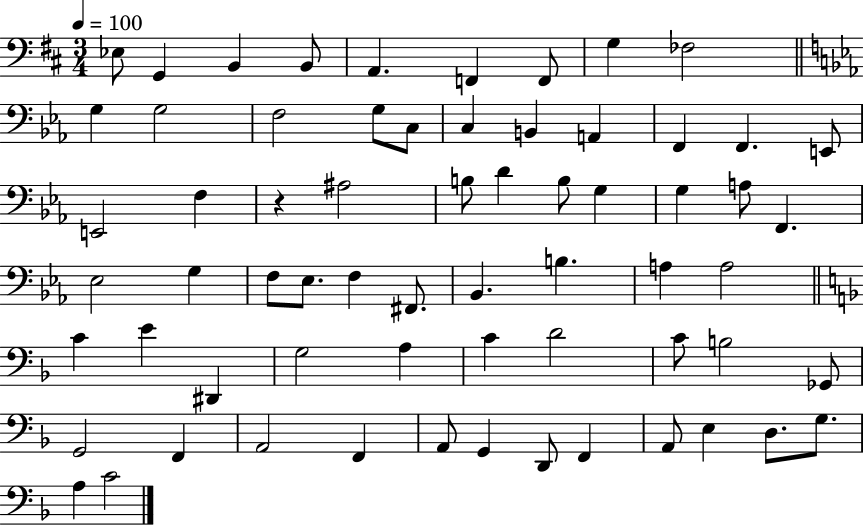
{
  \clef bass
  \numericTimeSignature
  \time 3/4
  \key d \major
  \tempo 4 = 100
  ees8 g,4 b,4 b,8 | a,4. f,4 f,8 | g4 fes2 | \bar "||" \break \key ees \major g4 g2 | f2 g8 c8 | c4 b,4 a,4 | f,4 f,4. e,8 | \break e,2 f4 | r4 ais2 | b8 d'4 b8 g4 | g4 a8 f,4. | \break ees2 g4 | f8 ees8. f4 fis,8. | bes,4. b4. | a4 a2 | \break \bar "||" \break \key d \minor c'4 e'4 dis,4 | g2 a4 | c'4 d'2 | c'8 b2 ges,8 | \break g,2 f,4 | a,2 f,4 | a,8 g,4 d,8 f,4 | a,8 e4 d8. g8. | \break a4 c'2 | \bar "|."
}